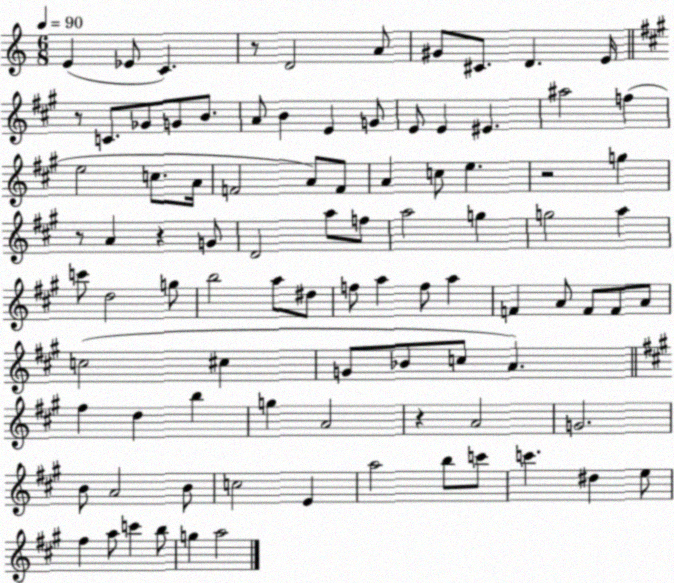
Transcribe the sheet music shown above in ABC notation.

X:1
T:
M:6/8
L:1/8
Q:1/4=90
K:C
(E2 _E C3) | z D4 A | ^G ^C3/2 D3 E/2 ||
K:A
z =C3/2 _G =G B3/2 | A B2 E2 =G | E E2 ^E3 | ^a4 (=f2 |
e4 =c3/2 A/2 | =F4 A) =F | A2 =c e3 | z4 =g2 |
z A2 z2 =G | D4 a =f | a4 =g2 | =g4 a2 |
=c' d4 =g | b4 a ^d | =f a2 =f a2 | =F2 A =F =F A |
(=c4 ^c2 | =G _B =c A3) ||
K:A
f2 d2 b2 | =g2 A4 | z2 A4 | =G6 |
B A4 B | =c4 E2 | a4 b =c' | =c'3 ^d2 e |
f2 a =c'2 b | =g2 a4 |]